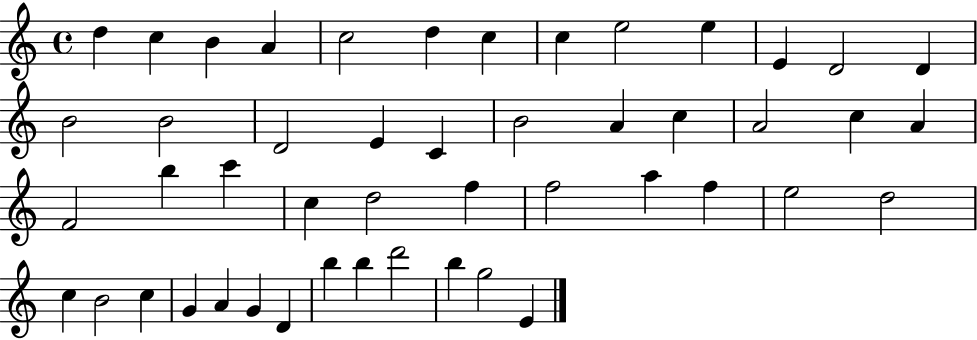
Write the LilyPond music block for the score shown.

{
  \clef treble
  \time 4/4
  \defaultTimeSignature
  \key c \major
  d''4 c''4 b'4 a'4 | c''2 d''4 c''4 | c''4 e''2 e''4 | e'4 d'2 d'4 | \break b'2 b'2 | d'2 e'4 c'4 | b'2 a'4 c''4 | a'2 c''4 a'4 | \break f'2 b''4 c'''4 | c''4 d''2 f''4 | f''2 a''4 f''4 | e''2 d''2 | \break c''4 b'2 c''4 | g'4 a'4 g'4 d'4 | b''4 b''4 d'''2 | b''4 g''2 e'4 | \break \bar "|."
}